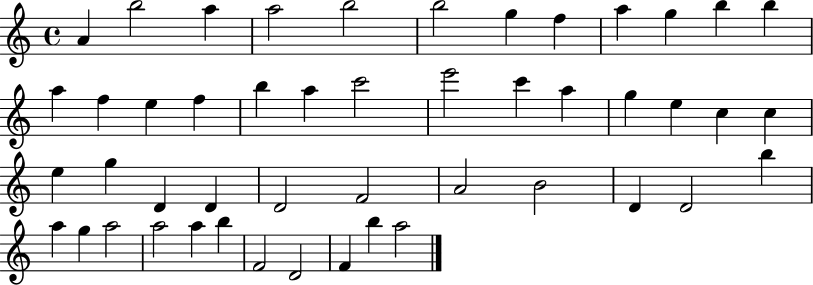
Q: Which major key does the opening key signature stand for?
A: C major